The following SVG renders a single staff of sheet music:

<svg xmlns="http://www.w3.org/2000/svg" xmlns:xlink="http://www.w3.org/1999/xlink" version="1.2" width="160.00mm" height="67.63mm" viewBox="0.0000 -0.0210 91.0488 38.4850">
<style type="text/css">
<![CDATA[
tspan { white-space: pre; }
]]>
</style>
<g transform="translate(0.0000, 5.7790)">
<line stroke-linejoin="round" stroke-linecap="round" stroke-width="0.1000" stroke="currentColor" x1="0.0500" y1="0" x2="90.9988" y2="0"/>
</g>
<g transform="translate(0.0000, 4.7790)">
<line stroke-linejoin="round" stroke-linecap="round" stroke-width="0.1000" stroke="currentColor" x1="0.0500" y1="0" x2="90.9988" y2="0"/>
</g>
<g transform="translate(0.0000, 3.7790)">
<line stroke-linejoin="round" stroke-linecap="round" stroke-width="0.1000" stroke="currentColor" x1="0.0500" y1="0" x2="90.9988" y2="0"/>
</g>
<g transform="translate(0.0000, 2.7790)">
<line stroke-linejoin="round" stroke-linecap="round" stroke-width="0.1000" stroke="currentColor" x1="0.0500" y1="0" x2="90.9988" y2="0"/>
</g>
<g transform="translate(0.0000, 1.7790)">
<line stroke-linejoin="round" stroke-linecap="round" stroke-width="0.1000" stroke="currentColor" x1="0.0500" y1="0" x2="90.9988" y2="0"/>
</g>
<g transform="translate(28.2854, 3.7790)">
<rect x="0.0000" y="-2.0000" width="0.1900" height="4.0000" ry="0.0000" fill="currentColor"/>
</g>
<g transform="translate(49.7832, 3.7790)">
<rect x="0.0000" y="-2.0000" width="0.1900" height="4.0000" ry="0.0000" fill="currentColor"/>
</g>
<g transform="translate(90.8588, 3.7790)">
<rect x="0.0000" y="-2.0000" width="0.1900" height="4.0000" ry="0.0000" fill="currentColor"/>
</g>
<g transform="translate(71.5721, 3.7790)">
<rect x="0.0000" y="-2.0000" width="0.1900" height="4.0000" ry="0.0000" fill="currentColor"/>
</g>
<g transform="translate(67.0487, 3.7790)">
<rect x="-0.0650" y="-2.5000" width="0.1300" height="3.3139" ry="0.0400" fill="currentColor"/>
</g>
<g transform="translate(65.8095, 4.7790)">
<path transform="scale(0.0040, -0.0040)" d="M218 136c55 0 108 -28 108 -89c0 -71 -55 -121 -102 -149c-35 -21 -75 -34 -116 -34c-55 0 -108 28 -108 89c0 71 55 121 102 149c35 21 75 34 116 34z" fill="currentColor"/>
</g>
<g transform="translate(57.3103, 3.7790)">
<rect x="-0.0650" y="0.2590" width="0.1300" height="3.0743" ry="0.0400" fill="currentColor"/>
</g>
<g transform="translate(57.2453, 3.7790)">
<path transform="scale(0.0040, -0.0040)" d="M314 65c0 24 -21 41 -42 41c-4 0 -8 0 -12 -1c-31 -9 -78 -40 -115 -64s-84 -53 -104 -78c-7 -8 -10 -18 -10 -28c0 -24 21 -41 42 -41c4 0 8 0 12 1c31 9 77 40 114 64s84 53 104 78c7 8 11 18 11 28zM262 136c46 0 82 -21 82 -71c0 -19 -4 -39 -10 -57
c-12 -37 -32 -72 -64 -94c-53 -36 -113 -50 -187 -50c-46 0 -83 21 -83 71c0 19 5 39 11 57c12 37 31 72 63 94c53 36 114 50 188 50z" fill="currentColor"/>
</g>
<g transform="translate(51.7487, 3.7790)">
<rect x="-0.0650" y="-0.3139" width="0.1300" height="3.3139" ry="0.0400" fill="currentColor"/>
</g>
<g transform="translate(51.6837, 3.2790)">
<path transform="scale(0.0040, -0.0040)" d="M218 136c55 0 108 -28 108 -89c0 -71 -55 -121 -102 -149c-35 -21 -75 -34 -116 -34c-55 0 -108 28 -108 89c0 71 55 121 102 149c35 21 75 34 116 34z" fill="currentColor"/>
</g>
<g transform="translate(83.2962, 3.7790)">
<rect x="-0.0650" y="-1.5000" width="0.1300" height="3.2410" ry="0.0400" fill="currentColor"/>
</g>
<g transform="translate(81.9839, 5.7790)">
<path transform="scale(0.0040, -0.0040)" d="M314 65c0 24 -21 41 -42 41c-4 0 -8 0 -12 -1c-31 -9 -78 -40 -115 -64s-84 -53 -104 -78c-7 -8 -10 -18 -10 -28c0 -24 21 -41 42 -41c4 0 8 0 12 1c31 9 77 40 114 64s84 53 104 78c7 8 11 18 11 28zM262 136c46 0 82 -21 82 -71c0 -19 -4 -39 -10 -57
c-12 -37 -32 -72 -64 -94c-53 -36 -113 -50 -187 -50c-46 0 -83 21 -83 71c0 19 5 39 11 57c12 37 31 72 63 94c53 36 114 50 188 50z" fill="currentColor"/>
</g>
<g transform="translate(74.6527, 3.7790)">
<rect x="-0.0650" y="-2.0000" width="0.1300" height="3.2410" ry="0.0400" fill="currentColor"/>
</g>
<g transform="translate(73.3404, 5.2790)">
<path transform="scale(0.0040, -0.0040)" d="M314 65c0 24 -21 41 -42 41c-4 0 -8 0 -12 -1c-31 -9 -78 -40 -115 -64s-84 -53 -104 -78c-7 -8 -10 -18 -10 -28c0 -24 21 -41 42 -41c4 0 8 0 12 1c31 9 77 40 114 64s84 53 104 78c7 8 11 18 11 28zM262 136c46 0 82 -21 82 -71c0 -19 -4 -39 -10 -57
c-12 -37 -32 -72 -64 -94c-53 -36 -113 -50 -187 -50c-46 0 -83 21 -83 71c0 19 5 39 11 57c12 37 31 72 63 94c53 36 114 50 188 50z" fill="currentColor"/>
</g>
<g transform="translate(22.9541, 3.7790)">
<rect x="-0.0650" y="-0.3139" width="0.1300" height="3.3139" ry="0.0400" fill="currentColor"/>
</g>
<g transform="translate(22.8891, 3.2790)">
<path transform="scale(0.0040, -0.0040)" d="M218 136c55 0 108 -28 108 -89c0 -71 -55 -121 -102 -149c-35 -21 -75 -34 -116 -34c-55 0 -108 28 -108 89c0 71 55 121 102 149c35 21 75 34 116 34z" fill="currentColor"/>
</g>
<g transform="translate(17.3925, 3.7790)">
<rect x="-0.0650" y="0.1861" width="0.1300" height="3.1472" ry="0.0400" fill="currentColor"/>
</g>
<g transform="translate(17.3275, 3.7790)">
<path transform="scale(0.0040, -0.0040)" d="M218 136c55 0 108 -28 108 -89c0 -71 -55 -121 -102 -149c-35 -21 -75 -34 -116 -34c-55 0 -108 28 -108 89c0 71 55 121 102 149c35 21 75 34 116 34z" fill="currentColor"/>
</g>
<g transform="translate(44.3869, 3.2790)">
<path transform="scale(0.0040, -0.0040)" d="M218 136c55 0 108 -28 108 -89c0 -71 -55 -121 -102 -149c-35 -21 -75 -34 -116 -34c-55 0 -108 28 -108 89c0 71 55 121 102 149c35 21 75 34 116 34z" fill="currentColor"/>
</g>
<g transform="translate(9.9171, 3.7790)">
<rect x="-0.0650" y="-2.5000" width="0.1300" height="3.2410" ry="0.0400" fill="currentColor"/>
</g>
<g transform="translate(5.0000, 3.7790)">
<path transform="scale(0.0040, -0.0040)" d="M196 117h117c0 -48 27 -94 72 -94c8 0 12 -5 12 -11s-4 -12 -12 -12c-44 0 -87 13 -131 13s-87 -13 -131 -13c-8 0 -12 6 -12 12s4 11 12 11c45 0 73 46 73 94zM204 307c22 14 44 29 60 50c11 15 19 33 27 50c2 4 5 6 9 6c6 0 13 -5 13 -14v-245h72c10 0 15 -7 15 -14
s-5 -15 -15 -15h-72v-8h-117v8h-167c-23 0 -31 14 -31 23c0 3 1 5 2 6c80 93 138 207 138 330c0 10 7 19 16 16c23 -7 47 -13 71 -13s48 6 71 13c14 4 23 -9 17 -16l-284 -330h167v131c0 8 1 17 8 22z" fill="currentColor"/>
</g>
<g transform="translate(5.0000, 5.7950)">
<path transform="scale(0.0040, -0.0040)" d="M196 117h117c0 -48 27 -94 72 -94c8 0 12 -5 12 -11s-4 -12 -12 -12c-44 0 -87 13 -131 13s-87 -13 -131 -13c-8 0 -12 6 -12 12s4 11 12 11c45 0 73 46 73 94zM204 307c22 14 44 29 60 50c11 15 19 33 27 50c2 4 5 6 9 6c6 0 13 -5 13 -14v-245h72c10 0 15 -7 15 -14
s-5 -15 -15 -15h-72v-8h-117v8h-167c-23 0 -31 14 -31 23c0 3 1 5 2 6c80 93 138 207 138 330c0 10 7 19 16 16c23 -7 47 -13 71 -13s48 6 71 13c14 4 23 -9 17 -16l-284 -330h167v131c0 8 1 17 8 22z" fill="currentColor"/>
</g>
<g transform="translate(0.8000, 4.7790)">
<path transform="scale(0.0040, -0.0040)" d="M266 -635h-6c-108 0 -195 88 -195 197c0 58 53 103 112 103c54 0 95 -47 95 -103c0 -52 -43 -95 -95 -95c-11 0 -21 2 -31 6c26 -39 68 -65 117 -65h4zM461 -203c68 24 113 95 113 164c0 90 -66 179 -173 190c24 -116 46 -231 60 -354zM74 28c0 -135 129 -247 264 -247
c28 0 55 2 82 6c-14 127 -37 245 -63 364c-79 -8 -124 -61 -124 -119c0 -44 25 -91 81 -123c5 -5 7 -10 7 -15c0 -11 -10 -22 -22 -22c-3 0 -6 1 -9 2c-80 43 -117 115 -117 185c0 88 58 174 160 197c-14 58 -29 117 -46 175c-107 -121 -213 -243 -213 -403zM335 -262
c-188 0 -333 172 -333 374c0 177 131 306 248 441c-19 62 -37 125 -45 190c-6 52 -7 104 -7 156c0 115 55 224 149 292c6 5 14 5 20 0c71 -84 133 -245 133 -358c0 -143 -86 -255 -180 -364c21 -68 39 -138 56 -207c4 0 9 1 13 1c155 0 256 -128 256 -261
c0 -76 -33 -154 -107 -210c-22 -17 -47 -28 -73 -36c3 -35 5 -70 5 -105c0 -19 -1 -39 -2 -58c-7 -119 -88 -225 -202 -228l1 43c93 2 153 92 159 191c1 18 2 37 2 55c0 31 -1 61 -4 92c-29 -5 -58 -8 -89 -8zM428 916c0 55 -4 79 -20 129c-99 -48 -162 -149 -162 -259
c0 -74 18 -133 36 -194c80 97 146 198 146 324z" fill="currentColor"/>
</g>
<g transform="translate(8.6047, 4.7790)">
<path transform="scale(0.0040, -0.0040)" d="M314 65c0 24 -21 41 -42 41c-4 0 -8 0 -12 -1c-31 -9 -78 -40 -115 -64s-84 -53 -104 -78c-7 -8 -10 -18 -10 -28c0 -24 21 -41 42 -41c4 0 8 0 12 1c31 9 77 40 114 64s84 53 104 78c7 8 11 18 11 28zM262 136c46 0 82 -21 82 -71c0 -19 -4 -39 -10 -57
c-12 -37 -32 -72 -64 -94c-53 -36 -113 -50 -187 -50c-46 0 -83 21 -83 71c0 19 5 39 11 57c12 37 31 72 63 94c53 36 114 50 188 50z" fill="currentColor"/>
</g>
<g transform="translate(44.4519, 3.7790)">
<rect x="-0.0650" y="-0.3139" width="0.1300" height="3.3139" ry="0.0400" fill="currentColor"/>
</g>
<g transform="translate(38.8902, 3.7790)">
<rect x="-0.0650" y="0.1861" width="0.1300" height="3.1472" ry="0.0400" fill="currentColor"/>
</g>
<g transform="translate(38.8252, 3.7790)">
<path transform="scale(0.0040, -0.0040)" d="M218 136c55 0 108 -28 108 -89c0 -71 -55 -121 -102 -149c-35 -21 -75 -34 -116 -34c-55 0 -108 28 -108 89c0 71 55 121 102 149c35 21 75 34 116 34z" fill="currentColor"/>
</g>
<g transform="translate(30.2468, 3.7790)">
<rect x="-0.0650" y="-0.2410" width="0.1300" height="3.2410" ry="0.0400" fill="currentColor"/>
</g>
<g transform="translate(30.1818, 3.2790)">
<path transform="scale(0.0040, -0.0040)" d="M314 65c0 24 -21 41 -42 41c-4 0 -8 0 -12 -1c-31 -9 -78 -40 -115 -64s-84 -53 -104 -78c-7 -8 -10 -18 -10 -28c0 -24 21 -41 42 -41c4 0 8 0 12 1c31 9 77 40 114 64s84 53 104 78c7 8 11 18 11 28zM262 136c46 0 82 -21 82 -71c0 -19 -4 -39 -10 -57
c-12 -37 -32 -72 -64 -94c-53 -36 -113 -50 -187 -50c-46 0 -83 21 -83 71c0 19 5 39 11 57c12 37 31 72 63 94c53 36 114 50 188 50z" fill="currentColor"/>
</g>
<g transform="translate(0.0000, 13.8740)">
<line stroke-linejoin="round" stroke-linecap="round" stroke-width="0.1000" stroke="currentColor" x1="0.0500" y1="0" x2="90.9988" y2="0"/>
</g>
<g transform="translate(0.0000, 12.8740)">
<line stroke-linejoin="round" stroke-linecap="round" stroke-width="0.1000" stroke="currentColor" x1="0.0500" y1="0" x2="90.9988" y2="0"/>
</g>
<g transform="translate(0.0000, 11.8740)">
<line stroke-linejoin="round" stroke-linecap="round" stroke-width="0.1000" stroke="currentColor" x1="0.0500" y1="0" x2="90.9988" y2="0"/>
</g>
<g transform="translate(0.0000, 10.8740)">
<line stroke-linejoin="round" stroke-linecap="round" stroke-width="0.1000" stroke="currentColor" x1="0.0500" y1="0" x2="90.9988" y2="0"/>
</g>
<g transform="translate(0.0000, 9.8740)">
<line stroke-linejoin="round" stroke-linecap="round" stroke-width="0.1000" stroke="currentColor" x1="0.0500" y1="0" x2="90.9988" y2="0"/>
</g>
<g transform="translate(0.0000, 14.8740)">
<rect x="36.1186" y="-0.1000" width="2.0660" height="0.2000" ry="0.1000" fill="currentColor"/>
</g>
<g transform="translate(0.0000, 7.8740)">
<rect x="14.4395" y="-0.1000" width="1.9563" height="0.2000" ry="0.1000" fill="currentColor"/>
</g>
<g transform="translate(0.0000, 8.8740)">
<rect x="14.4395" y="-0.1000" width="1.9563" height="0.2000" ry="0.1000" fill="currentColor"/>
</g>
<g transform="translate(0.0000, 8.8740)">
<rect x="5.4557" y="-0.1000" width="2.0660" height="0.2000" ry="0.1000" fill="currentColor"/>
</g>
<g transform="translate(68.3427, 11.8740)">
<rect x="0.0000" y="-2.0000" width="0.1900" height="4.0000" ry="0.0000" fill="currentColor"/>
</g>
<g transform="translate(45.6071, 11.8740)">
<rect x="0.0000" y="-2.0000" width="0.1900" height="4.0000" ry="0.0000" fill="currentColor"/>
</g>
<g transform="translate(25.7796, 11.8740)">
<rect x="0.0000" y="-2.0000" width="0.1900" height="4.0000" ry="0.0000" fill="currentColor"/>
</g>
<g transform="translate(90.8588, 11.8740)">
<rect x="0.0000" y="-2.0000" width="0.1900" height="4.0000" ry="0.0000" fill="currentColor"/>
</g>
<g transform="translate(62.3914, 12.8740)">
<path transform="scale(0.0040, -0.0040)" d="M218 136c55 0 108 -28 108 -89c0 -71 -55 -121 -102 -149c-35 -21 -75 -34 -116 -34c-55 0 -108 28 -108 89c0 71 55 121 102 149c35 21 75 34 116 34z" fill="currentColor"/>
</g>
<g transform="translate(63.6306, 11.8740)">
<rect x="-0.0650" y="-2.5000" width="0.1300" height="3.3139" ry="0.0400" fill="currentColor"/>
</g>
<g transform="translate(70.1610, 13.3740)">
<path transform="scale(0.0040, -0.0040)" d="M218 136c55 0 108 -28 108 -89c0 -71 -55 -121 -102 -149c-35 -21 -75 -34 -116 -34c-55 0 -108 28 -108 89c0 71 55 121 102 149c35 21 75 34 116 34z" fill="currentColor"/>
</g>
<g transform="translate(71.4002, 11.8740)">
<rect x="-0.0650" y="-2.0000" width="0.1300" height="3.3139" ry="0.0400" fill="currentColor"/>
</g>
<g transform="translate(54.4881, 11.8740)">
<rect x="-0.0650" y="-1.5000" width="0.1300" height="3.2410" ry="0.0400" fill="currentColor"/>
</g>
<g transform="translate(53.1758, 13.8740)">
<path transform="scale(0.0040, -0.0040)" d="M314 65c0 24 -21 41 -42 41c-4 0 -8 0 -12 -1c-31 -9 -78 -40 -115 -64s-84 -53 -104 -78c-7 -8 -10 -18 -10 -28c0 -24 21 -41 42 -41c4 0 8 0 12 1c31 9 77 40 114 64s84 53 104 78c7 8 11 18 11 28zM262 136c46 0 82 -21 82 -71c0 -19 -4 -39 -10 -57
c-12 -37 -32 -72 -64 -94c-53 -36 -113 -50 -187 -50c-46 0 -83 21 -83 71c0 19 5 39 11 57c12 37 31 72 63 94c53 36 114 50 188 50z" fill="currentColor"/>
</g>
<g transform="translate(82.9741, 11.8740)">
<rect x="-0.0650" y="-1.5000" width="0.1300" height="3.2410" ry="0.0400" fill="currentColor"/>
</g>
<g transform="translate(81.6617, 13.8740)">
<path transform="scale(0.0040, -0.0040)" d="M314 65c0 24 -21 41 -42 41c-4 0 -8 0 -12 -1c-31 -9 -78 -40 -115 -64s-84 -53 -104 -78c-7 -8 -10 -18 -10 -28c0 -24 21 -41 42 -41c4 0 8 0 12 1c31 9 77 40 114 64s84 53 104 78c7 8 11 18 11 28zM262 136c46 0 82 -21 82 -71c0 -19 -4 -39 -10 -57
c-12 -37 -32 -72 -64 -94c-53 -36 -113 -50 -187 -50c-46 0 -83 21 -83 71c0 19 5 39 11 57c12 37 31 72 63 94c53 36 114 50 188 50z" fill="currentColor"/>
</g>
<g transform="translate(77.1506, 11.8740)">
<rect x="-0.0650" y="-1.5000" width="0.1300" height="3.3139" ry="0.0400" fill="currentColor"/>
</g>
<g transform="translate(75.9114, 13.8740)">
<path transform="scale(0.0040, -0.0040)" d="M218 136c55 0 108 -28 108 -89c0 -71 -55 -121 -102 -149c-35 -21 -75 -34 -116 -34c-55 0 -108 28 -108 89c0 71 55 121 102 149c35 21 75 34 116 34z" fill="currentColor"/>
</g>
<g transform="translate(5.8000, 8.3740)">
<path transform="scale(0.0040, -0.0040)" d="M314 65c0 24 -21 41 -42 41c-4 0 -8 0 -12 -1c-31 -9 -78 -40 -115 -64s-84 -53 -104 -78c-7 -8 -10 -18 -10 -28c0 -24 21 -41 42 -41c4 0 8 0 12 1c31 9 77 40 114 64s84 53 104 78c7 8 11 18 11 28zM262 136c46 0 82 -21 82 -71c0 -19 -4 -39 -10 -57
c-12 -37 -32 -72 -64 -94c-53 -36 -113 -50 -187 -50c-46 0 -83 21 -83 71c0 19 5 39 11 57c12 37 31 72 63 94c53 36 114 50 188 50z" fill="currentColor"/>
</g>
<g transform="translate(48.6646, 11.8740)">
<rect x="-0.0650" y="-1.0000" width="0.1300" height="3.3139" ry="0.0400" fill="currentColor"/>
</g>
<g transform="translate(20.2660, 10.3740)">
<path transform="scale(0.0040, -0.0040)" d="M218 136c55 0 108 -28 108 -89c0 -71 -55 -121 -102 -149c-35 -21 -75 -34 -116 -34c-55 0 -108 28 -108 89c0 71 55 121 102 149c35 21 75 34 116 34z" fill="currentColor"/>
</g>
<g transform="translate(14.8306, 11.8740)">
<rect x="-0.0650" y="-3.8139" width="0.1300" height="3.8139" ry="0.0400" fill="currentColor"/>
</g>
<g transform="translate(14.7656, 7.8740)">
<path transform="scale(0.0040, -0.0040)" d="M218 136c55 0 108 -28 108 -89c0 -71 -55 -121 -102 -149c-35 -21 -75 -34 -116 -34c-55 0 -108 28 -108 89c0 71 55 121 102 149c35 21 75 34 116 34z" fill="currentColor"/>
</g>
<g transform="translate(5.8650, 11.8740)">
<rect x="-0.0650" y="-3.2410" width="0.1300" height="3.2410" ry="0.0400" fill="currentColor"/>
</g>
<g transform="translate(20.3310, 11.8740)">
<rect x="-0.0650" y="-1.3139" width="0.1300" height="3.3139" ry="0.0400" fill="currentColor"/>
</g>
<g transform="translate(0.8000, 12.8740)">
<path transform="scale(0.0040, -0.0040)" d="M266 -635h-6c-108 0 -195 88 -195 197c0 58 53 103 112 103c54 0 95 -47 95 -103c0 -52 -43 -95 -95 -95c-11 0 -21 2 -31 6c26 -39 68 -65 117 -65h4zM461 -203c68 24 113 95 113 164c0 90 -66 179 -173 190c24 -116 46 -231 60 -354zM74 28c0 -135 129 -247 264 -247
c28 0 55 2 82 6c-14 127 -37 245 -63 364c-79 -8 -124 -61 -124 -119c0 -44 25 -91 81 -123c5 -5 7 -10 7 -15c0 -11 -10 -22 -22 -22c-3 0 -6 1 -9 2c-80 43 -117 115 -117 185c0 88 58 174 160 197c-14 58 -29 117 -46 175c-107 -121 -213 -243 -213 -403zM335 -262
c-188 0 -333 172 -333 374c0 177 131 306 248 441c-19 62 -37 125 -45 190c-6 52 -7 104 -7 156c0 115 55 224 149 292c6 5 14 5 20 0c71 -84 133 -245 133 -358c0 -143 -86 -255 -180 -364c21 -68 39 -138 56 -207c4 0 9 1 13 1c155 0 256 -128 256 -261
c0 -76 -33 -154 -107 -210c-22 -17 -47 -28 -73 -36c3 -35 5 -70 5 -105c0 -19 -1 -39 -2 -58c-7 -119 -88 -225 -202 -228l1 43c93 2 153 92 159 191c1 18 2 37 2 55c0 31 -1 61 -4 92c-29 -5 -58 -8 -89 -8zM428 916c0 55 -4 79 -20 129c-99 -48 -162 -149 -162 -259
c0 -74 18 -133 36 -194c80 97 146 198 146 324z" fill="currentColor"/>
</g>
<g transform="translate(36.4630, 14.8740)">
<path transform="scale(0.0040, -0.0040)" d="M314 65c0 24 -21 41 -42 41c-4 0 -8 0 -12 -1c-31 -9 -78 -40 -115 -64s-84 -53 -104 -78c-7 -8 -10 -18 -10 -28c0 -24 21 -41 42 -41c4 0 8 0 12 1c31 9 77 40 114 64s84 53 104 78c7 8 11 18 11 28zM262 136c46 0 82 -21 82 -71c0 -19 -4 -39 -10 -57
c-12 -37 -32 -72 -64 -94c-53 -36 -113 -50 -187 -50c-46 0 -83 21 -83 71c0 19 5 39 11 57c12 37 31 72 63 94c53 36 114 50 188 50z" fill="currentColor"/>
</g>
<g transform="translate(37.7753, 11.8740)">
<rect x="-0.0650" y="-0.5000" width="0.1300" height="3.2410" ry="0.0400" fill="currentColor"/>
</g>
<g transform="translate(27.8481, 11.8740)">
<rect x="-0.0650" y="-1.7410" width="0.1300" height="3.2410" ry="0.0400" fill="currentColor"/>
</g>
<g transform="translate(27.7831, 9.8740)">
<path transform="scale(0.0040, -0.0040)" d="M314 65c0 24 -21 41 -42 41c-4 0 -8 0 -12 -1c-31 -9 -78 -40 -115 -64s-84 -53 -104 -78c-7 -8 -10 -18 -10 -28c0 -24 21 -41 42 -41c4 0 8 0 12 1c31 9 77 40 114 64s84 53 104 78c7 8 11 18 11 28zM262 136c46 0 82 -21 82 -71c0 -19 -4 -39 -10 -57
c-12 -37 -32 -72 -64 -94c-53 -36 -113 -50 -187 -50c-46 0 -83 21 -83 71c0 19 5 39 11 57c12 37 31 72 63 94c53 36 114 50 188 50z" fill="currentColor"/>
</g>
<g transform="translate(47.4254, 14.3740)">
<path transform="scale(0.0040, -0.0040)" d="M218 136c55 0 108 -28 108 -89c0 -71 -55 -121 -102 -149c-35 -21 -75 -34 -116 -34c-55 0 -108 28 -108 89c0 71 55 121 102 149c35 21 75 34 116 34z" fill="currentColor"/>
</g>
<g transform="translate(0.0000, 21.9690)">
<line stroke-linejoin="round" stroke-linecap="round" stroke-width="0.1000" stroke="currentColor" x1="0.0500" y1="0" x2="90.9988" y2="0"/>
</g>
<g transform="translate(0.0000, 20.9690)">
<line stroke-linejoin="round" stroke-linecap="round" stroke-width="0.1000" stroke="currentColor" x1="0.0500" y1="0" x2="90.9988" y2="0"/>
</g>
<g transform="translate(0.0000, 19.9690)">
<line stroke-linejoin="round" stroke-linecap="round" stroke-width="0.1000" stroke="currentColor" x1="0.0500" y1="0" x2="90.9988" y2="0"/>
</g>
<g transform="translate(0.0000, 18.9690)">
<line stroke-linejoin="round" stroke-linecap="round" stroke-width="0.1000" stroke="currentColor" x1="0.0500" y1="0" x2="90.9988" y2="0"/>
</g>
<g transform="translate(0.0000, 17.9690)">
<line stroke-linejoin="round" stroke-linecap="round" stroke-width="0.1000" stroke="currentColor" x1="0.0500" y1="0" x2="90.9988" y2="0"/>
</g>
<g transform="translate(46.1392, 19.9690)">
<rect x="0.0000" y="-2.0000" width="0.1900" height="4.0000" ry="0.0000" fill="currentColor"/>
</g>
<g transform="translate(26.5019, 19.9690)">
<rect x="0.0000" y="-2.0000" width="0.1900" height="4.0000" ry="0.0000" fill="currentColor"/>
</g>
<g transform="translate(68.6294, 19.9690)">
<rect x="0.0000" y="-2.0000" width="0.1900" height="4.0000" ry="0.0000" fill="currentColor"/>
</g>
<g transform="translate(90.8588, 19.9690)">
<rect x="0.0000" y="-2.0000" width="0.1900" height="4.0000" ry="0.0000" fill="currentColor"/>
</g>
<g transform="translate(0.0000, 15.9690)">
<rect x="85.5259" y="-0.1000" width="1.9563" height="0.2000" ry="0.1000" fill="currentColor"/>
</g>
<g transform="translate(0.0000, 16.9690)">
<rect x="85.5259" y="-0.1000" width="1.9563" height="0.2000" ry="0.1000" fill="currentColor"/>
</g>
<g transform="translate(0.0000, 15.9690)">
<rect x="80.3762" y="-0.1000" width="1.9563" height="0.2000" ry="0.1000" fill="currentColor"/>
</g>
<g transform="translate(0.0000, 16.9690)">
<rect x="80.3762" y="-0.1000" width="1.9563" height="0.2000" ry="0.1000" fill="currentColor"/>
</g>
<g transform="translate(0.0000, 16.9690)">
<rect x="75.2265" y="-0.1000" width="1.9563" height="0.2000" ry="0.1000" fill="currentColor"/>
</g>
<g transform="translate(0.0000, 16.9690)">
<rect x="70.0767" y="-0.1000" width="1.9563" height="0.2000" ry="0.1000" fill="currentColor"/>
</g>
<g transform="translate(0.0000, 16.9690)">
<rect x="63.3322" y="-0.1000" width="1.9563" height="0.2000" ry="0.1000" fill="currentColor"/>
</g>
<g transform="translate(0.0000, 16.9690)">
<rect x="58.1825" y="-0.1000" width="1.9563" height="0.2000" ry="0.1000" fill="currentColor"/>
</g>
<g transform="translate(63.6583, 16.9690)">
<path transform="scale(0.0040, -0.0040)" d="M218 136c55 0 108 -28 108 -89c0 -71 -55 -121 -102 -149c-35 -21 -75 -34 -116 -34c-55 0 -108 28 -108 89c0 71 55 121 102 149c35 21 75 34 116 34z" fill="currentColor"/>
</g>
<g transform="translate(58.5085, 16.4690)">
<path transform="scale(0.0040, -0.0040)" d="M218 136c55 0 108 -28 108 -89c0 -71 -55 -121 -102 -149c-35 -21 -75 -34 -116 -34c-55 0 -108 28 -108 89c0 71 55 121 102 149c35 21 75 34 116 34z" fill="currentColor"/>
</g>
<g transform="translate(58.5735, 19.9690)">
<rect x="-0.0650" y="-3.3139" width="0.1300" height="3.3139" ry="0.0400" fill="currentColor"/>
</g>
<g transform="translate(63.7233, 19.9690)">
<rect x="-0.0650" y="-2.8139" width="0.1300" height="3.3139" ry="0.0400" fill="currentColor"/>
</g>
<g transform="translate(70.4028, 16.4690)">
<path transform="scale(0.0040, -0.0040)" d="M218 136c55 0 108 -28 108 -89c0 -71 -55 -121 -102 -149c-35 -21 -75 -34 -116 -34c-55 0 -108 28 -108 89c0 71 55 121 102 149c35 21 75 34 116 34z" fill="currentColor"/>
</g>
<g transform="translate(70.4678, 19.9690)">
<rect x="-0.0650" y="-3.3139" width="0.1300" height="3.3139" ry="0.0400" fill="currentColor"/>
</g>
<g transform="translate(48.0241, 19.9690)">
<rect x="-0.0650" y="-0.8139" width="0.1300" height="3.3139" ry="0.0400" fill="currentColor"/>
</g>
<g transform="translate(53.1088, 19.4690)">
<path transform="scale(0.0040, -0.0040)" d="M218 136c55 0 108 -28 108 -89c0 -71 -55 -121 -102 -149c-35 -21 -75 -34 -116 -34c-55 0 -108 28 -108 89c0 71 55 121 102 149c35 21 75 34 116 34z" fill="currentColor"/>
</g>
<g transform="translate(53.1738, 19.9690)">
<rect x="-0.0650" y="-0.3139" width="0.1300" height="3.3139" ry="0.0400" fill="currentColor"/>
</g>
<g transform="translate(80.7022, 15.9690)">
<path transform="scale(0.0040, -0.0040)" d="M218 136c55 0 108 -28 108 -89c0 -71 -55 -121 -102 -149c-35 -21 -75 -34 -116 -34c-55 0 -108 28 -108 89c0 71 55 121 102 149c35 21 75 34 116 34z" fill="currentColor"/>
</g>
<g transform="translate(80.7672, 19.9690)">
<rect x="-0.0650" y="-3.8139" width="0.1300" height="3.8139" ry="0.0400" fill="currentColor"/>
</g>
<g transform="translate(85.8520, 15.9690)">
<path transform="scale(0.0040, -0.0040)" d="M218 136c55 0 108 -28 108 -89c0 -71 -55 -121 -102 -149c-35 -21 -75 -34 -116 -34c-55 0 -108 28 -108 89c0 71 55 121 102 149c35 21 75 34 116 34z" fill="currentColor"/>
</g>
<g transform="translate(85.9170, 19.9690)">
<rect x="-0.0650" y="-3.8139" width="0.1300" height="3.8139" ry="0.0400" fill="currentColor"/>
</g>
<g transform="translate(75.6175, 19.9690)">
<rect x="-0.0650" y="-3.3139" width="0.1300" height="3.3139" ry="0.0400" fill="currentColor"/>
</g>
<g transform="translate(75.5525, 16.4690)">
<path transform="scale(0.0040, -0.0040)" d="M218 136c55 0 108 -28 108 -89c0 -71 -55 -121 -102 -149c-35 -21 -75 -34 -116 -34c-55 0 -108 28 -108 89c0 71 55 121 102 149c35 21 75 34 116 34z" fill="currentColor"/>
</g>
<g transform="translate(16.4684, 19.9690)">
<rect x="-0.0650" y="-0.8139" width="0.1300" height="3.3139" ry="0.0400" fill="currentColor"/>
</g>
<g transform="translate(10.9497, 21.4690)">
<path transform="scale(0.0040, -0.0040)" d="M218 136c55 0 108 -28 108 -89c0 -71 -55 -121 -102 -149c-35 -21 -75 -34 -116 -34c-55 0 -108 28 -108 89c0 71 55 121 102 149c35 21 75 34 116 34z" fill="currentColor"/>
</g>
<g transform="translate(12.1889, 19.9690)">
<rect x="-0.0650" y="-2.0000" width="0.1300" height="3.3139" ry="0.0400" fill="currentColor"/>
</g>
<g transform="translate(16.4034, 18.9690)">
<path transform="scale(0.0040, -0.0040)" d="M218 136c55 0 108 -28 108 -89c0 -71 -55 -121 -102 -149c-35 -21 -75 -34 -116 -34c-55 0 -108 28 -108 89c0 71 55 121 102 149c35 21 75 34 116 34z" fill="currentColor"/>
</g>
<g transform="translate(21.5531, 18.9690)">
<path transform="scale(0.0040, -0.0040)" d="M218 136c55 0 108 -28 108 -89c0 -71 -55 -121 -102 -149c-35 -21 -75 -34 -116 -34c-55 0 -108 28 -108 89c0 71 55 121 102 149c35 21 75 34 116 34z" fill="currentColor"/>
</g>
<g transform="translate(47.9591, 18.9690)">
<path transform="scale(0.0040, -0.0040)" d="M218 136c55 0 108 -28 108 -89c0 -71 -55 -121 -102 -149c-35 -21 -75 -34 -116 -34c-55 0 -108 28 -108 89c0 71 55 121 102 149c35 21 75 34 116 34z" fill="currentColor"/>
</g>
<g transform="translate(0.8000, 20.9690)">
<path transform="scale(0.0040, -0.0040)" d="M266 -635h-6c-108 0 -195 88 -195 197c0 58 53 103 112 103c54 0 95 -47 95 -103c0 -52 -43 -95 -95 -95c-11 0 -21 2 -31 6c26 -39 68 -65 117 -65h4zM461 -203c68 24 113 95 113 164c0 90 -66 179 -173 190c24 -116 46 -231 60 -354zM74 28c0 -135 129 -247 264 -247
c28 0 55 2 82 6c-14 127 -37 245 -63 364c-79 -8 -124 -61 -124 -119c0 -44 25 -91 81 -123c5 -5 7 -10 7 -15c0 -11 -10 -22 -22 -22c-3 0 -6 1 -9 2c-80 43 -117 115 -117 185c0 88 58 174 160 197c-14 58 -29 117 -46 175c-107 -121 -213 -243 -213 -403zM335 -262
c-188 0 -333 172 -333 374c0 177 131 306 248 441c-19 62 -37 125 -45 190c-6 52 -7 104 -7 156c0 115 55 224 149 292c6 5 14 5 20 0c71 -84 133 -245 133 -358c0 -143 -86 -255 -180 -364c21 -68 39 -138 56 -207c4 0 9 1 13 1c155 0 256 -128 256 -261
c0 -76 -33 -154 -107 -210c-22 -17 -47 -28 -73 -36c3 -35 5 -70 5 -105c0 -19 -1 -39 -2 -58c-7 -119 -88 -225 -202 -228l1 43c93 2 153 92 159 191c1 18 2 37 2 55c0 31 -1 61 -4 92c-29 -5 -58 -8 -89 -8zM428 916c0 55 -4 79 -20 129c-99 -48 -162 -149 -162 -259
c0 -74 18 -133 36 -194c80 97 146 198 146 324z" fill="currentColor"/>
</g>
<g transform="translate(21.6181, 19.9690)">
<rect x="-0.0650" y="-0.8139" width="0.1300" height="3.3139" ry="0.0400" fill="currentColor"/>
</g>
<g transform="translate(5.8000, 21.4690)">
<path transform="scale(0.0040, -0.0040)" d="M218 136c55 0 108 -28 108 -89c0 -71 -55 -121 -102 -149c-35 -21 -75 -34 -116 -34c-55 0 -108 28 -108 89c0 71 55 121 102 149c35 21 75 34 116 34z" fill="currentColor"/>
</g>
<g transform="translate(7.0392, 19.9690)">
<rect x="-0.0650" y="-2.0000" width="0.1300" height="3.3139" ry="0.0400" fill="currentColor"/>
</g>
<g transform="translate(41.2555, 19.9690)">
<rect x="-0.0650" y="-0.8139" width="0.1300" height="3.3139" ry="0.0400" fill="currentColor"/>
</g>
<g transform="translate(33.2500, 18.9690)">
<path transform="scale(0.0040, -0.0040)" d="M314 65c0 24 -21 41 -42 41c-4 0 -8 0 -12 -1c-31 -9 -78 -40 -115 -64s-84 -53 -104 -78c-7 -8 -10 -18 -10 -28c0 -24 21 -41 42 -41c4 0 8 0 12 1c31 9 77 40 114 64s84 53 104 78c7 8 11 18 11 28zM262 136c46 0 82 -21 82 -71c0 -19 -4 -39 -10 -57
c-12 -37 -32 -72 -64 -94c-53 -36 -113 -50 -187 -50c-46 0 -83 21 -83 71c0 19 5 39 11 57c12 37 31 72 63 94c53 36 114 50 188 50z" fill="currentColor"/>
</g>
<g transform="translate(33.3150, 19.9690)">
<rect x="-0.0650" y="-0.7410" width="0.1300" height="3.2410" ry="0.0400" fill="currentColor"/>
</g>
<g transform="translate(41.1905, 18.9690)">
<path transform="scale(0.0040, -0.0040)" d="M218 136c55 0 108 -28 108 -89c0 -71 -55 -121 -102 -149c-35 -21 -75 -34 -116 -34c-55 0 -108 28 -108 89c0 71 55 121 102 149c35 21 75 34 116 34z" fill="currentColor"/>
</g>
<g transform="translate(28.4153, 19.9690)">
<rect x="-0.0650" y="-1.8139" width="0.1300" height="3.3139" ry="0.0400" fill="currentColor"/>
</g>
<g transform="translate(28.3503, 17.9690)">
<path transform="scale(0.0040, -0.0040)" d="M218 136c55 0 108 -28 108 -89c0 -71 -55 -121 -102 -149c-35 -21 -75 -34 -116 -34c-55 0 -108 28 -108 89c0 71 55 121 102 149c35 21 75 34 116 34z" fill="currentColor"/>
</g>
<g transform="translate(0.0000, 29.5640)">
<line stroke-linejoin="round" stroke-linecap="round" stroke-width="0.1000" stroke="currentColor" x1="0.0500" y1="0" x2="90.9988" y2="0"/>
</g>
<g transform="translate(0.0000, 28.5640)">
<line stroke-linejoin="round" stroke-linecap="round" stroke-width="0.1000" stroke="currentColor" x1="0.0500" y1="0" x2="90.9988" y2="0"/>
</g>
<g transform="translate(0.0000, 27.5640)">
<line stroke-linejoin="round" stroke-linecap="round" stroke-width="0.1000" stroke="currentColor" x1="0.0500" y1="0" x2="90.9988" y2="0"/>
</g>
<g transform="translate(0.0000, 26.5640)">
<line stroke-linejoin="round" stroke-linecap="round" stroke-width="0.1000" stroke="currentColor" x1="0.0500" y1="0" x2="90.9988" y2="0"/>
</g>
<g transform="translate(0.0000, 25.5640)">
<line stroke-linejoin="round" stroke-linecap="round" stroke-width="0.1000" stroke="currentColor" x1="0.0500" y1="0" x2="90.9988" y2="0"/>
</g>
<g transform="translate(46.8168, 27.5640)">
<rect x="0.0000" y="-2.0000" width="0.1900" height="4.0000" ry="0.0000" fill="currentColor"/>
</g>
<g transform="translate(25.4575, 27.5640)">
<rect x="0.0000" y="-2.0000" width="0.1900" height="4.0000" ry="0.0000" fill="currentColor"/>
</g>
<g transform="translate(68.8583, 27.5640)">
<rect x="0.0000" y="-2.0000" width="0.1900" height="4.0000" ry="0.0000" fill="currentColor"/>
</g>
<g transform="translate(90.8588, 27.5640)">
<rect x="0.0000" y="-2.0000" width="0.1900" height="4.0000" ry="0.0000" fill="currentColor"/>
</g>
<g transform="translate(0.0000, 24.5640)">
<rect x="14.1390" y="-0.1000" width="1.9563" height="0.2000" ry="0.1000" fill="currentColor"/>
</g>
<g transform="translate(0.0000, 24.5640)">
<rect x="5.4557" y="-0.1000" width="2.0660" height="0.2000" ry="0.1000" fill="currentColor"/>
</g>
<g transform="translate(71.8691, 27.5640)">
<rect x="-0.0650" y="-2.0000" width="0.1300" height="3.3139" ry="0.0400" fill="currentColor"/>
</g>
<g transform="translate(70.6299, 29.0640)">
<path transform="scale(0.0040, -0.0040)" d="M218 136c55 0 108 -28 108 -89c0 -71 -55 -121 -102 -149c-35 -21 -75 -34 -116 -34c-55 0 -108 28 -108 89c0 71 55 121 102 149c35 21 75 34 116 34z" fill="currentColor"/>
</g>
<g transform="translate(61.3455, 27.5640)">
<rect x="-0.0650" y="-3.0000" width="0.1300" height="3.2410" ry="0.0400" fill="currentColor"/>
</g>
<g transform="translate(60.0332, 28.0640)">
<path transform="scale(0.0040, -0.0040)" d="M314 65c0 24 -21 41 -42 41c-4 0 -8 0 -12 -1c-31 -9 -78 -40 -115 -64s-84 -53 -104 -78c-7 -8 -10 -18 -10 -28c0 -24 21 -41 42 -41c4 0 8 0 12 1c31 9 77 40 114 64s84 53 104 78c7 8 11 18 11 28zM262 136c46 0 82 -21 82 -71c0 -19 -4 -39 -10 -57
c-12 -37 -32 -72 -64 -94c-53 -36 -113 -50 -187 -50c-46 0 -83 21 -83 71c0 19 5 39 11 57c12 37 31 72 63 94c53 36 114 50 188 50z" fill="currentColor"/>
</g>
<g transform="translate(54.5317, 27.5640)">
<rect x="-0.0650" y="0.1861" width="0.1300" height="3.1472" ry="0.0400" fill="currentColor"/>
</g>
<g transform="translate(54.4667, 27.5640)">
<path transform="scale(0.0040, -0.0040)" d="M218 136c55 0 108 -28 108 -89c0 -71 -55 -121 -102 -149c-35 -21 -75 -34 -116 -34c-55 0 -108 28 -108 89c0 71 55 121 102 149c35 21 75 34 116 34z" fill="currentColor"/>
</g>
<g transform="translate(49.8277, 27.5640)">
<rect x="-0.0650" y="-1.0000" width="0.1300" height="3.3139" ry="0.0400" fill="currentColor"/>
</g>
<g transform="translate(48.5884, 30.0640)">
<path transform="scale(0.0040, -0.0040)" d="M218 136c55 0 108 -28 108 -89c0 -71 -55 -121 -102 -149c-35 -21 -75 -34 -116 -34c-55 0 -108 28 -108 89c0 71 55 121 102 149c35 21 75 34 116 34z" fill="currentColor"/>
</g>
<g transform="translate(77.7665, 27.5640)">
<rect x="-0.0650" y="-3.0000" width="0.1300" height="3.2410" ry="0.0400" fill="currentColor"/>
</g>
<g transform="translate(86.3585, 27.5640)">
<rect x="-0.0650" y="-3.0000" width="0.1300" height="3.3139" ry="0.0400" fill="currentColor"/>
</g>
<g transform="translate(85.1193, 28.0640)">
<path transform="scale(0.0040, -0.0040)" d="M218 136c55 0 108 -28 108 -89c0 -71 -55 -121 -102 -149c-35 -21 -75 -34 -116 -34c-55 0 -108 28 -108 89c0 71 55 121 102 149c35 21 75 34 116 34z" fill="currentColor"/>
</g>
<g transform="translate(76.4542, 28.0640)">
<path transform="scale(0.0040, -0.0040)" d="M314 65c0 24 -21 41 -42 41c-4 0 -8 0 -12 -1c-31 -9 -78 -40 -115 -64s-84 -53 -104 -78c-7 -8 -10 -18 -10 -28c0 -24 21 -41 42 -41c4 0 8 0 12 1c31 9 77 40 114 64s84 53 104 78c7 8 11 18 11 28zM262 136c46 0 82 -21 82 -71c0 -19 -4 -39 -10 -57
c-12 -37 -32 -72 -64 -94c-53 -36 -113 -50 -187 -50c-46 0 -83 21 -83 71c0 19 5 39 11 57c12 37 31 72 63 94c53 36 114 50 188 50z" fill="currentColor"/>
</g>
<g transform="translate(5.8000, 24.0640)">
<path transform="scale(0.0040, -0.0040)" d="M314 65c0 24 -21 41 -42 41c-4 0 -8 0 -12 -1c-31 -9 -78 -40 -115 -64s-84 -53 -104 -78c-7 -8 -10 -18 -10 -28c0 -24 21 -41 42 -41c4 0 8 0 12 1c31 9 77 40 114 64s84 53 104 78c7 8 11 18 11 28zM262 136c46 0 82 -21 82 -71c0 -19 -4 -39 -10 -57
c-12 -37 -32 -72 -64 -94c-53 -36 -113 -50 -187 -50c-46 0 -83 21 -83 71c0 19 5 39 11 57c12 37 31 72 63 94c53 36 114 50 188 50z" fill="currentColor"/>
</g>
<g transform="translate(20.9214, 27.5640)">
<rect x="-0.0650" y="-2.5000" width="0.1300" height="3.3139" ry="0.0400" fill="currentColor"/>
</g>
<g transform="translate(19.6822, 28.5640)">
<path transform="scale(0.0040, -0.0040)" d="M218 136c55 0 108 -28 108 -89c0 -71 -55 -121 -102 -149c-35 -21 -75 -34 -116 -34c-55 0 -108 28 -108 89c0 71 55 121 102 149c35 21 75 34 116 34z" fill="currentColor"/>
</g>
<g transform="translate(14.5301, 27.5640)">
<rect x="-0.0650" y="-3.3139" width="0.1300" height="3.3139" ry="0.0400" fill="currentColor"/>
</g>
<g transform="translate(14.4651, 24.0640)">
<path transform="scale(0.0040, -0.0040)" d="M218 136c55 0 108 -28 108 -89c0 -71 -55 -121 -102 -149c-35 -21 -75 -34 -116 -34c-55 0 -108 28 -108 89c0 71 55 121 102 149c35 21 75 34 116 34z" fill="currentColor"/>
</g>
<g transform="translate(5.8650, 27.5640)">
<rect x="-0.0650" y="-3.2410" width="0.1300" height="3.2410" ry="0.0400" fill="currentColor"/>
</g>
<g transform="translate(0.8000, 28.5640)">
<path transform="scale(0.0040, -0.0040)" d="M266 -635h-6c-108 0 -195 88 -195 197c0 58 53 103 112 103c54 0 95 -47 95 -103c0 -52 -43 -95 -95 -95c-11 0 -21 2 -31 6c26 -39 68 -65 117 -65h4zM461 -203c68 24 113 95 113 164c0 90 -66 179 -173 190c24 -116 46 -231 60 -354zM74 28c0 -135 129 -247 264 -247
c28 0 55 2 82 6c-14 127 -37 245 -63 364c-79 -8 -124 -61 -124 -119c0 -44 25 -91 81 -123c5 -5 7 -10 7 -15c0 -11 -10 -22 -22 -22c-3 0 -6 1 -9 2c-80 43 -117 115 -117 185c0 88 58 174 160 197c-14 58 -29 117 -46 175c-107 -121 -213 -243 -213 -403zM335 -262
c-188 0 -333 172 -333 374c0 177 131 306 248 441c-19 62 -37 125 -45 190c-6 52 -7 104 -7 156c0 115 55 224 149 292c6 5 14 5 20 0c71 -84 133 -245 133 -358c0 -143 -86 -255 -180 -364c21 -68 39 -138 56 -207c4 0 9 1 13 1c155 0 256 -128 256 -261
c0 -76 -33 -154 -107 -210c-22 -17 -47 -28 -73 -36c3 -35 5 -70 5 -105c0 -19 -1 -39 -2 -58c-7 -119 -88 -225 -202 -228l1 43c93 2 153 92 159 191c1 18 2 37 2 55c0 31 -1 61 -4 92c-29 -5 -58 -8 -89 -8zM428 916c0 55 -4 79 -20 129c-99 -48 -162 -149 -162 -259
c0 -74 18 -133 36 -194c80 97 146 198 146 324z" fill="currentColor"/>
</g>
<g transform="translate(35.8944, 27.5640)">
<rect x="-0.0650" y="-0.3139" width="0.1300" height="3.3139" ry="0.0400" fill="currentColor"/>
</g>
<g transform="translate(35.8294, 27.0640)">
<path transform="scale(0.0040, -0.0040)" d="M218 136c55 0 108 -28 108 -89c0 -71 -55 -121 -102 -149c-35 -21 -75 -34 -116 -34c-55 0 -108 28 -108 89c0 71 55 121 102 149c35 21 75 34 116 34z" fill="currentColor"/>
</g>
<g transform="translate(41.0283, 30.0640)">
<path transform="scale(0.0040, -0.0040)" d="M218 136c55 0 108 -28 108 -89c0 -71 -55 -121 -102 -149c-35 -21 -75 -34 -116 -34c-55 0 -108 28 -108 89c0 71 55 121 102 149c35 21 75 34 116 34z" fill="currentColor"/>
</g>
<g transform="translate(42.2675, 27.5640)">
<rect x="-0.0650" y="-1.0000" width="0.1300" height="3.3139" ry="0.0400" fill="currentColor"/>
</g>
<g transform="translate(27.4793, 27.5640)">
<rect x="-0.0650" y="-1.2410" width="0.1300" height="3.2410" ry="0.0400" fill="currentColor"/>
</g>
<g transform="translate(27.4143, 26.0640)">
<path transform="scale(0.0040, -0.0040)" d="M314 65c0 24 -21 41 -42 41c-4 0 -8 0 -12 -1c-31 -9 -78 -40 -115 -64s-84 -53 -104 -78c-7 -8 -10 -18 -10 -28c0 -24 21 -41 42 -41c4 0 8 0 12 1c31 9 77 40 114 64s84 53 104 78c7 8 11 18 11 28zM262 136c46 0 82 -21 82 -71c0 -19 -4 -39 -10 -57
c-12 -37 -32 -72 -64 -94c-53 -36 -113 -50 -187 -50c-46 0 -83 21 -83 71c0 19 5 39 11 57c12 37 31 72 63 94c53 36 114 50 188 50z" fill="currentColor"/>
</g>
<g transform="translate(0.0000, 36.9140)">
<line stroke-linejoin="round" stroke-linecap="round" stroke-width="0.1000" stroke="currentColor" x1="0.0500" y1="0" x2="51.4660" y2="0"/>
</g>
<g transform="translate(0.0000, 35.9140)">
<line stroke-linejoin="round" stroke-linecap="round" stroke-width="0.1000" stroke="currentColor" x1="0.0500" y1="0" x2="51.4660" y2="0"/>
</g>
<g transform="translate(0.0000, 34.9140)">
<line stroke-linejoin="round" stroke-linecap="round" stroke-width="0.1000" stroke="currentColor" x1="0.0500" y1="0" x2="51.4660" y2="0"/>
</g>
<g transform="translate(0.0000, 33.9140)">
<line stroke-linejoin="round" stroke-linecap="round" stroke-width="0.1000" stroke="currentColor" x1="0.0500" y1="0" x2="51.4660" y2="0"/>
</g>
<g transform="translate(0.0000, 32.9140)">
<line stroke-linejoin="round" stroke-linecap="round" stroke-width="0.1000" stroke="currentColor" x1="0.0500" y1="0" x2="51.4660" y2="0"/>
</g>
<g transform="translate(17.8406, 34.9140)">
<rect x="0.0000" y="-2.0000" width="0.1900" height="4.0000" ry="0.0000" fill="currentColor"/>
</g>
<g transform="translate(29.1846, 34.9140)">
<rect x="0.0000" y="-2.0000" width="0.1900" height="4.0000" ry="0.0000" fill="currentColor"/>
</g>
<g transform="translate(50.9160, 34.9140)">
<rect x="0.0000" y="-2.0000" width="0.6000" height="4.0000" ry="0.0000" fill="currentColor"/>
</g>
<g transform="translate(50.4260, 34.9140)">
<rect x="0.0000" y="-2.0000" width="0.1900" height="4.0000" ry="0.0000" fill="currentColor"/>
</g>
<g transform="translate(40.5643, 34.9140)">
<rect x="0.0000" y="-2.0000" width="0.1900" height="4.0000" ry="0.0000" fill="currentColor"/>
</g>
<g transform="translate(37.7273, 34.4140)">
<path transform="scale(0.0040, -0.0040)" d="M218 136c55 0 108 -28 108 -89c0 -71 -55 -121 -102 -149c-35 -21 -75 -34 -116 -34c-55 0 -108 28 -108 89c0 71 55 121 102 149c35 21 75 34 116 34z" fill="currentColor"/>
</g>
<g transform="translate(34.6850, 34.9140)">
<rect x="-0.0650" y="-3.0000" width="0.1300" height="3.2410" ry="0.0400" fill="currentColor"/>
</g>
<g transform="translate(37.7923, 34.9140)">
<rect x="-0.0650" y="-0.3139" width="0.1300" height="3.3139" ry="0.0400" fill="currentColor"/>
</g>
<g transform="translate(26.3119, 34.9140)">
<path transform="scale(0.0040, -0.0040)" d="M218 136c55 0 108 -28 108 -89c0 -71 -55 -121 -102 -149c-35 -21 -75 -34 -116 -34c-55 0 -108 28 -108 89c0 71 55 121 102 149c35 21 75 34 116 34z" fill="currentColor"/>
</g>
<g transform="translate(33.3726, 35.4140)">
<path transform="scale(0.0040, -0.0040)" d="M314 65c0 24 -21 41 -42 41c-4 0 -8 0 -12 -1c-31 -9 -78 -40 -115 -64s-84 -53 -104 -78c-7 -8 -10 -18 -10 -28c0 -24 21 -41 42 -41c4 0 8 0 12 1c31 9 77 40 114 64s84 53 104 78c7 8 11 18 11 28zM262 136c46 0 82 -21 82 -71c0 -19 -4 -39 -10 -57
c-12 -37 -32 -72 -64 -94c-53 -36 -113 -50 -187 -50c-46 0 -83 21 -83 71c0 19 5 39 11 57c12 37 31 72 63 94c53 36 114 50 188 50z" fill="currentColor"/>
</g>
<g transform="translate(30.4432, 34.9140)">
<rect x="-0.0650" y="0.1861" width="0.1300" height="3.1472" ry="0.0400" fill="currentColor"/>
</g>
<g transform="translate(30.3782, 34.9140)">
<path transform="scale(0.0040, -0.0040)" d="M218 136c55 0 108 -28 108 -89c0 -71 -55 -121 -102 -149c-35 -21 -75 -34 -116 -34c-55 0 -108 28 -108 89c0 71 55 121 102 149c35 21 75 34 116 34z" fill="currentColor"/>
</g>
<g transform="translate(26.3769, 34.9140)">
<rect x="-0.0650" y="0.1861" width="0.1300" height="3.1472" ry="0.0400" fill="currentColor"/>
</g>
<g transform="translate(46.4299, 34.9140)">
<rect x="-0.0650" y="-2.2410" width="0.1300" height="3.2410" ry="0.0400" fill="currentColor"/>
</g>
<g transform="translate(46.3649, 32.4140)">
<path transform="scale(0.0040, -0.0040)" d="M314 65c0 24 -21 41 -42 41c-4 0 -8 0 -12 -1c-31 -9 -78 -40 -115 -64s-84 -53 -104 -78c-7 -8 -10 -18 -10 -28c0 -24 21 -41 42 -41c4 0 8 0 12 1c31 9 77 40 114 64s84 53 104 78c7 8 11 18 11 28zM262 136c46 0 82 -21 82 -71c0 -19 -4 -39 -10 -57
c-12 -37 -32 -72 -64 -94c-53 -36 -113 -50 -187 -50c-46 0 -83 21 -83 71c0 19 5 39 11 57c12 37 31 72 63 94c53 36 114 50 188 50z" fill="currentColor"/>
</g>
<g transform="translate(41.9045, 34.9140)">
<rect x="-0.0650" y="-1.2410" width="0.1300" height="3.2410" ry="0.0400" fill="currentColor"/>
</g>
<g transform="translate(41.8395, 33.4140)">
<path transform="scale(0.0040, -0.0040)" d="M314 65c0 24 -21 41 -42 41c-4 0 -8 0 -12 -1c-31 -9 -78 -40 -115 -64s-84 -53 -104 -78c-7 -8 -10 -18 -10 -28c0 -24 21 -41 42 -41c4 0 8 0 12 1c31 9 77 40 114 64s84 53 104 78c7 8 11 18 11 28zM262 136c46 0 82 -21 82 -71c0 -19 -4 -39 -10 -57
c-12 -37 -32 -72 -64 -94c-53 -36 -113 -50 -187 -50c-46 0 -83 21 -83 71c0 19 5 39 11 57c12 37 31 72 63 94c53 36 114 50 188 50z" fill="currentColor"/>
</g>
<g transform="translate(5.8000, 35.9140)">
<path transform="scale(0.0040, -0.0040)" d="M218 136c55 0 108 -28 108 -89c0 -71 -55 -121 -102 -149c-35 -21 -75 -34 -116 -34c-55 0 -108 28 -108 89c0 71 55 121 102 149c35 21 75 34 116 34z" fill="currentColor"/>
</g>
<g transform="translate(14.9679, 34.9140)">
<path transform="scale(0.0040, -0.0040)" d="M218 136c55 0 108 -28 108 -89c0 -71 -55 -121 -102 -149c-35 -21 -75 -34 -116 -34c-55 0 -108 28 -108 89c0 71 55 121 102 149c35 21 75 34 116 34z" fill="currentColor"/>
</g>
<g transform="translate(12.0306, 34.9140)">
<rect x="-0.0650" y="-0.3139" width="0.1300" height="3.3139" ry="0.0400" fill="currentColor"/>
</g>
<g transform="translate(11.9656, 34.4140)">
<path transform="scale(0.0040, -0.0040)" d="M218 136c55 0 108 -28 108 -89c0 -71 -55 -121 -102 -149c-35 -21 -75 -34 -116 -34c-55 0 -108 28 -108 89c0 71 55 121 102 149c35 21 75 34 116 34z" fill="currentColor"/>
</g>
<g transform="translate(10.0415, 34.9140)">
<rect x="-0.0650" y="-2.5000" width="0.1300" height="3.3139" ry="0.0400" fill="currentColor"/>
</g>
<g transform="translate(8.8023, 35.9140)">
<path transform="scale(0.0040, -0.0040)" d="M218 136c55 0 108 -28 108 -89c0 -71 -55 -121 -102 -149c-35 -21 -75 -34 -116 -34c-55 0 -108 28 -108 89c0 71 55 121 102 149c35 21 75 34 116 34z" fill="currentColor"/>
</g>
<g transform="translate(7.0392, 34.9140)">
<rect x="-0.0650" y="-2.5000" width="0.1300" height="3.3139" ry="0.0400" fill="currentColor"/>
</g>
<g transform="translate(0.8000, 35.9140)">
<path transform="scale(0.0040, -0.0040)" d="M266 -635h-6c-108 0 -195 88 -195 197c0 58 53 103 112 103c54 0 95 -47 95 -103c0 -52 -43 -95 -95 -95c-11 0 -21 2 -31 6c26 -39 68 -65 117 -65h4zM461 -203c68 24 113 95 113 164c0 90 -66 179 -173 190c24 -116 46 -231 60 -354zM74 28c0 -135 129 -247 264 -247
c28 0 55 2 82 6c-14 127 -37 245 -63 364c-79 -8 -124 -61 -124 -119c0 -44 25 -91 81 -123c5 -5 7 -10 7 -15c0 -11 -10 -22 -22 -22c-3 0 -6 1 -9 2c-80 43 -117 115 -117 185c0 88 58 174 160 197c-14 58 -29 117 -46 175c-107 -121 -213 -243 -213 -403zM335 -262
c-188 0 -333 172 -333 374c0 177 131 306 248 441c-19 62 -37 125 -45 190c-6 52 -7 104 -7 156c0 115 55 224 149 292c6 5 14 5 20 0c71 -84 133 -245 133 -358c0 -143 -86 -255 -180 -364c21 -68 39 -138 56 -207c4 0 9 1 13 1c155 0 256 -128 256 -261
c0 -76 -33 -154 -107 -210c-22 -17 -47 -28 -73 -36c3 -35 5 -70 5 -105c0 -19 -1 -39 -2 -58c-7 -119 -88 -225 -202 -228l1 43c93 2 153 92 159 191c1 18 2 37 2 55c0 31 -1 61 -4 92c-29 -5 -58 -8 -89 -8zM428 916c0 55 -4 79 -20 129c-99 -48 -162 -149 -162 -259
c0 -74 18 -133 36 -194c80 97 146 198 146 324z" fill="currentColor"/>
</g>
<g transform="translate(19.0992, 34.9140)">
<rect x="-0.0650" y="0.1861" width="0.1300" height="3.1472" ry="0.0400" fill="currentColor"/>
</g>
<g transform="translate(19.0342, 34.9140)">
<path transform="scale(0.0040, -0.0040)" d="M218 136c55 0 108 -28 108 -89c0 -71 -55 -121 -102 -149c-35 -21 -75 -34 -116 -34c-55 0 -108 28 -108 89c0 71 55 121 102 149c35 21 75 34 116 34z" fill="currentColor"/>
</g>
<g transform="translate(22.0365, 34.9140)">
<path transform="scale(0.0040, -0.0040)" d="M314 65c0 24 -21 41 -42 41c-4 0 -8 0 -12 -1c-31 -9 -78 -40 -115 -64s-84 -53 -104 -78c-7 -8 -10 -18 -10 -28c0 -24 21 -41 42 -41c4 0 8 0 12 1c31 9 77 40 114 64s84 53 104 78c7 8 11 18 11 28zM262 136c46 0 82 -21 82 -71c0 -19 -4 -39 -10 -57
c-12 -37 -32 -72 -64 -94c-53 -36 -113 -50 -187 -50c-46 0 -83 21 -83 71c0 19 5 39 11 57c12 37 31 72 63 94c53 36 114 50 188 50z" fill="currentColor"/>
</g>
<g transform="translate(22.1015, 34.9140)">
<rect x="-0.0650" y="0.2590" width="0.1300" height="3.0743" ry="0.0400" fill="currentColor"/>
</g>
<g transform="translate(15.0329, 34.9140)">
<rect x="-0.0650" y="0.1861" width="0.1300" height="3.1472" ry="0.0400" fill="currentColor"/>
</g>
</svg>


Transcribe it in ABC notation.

X:1
T:
M:4/4
L:1/8
K:C
G4 B2 c2 | c4 B2 c2 | c2 B4 G2 | F4 E4 |
b4 c'2 e2 | f4 C4 | D2 E4 G2 | F2 E2 E4 |
F2 F2 d2 d2 | f2 d4 d2 | d2 c2 b2 a2 | b2 b2 c'2 c'2 |
b4 b2 G2 | e4 c2 D2 | D2 B2 A4 | F2 A4 A2 |
G2 G2 c2 B2 | B2 B4 B2 | B2 A4 c2 | e4 g4 |]